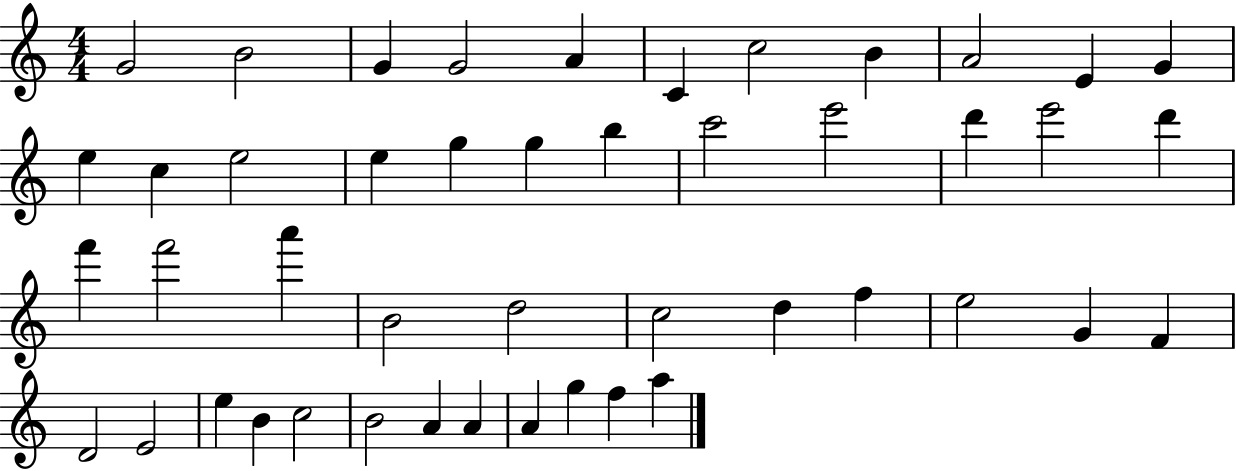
{
  \clef treble
  \numericTimeSignature
  \time 4/4
  \key c \major
  g'2 b'2 | g'4 g'2 a'4 | c'4 c''2 b'4 | a'2 e'4 g'4 | \break e''4 c''4 e''2 | e''4 g''4 g''4 b''4 | c'''2 e'''2 | d'''4 e'''2 d'''4 | \break f'''4 f'''2 a'''4 | b'2 d''2 | c''2 d''4 f''4 | e''2 g'4 f'4 | \break d'2 e'2 | e''4 b'4 c''2 | b'2 a'4 a'4 | a'4 g''4 f''4 a''4 | \break \bar "|."
}